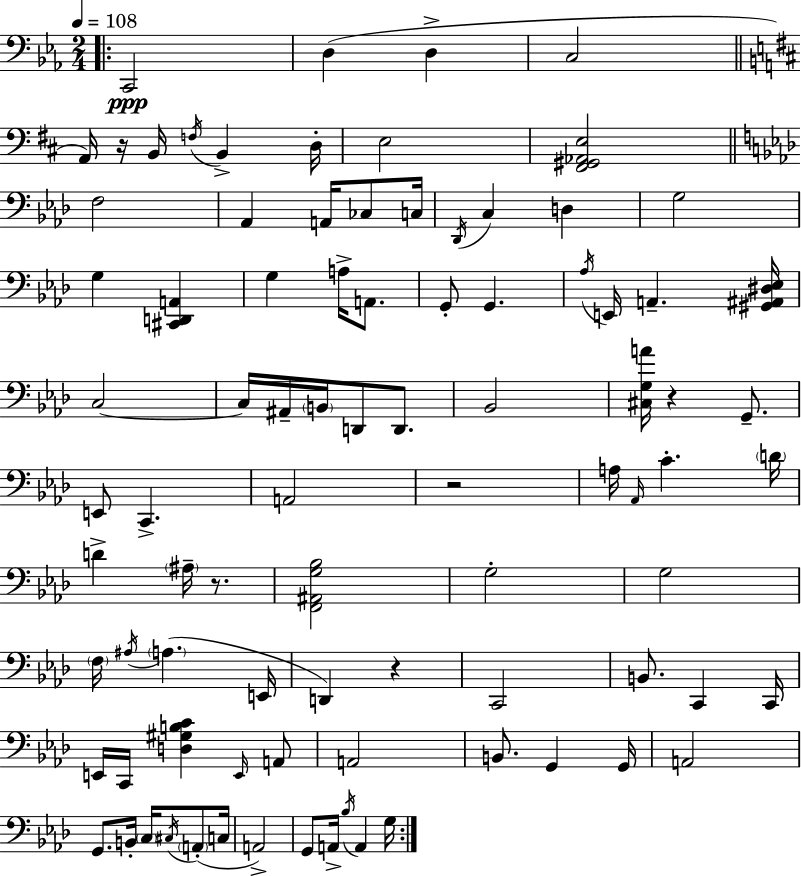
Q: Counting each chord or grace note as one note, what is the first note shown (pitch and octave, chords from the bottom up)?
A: C2